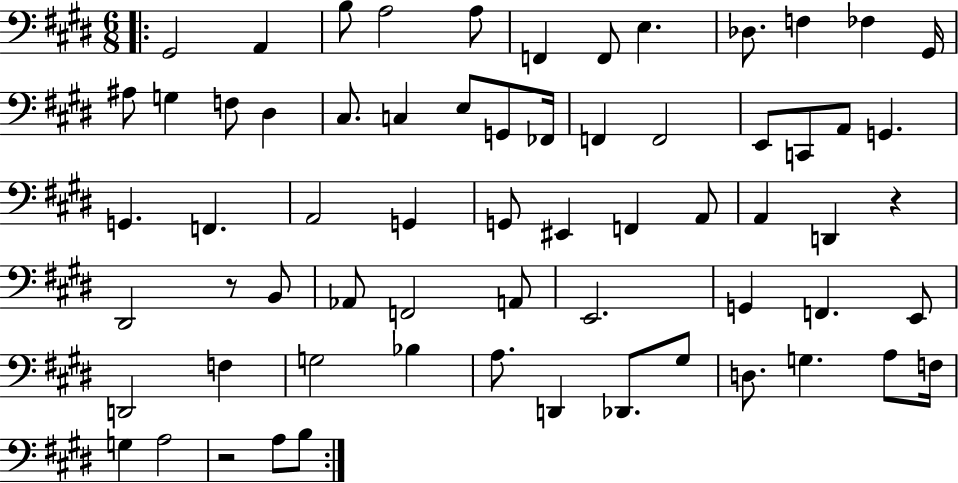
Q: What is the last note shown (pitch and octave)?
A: B3